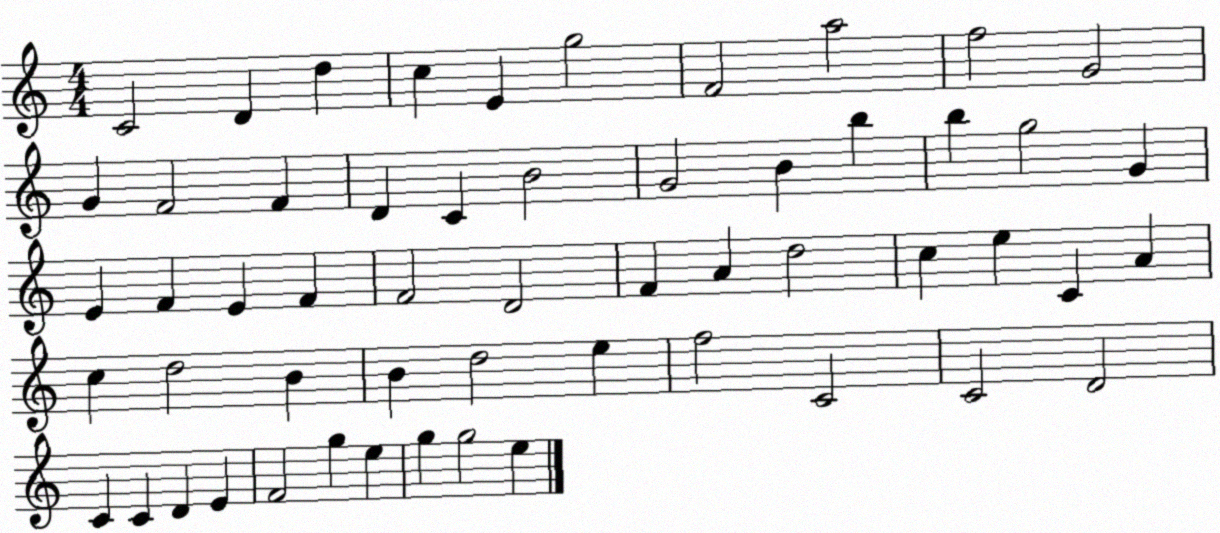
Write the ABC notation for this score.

X:1
T:
M:4/4
L:1/8
K:C
C4 D2 d2 | c2 E2 g4 | F4 a4 | f4 G4 |
G2 F4 F2 | D2 C2 B4 | G4 B2 b2 | b2 g4 G2 |
E2 F2 E2 F2 | F4 D4 | F2 A2 d4 | c2 e2 C2 A2 |
c2 d4 B2 | B2 d4 e2 | f4 C4 | C4 D4 |
C2 C2 D2 E2 | F4 g2 e2 | g2 g4 e2 |]